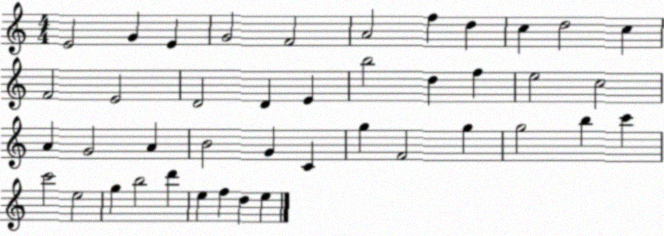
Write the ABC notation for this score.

X:1
T:
M:4/4
L:1/8
K:C
E4 G2 E2 | G4 F4 | A4 f2 d2 | c2 d4 c2 |
F4 E4 | D4 D2 E2 | b4 d2 f2 | e4 c4 |
A2 G4 A2 | B4 G2 C2 | g2 F4 g2 | g4 b2 c'2 |
c'4 e4 | g2 b4 d'2 | e2 f2 d2 e2 |]